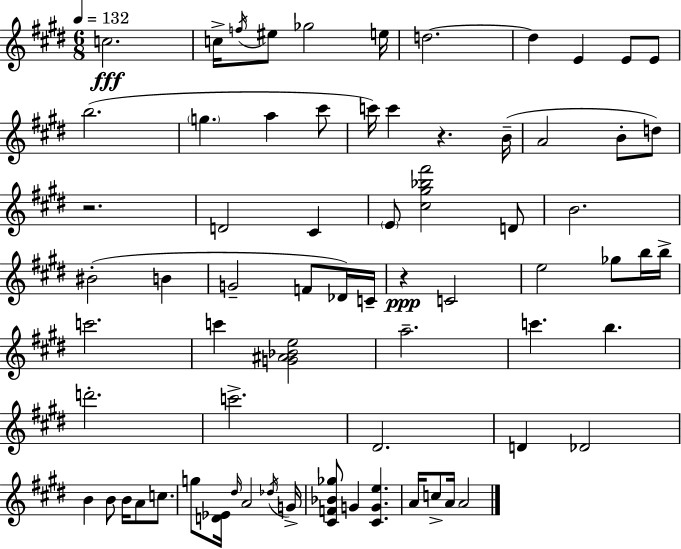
C5/h. C5/s {F5/s} E#5/e Gb5/h E5/s D5/h. D5/q E4/q E4/e E4/e B5/h. G5/q. A5/q C#6/e C6/s C6/q R/q. B4/s A4/h B4/e D5/e R/h. D4/h C#4/q E4/e [C#5,G#5,Bb5,F#6]/h D4/e B4/h. B#4/h B4/q G4/h F4/e Db4/s C4/s R/q C4/h E5/h Gb5/e B5/s B5/s C6/h. C6/q [G4,A#4,Bb4,E5]/h A5/h. C6/q. B5/q. D6/h. C6/h. D#4/h. D4/q Db4/h B4/q B4/e B4/s A4/e C5/e. G5/e [D4,Eb4]/s {D#5/s} A4/h {Db5/s} G4/s [C#4,F4,Bb4,Gb5]/e G4/q [C#4,G4,E5]/q. A4/s C5/e A4/s A4/h